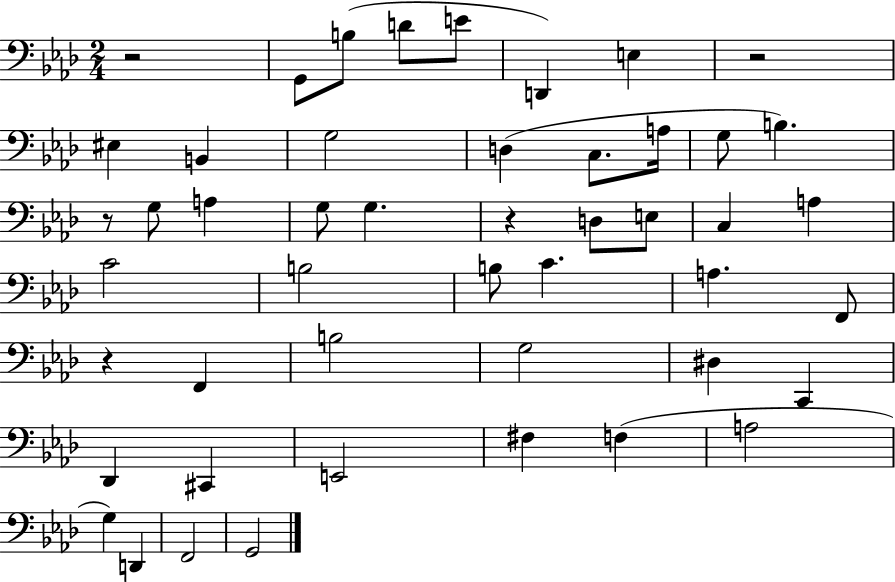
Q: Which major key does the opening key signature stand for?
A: Ab major